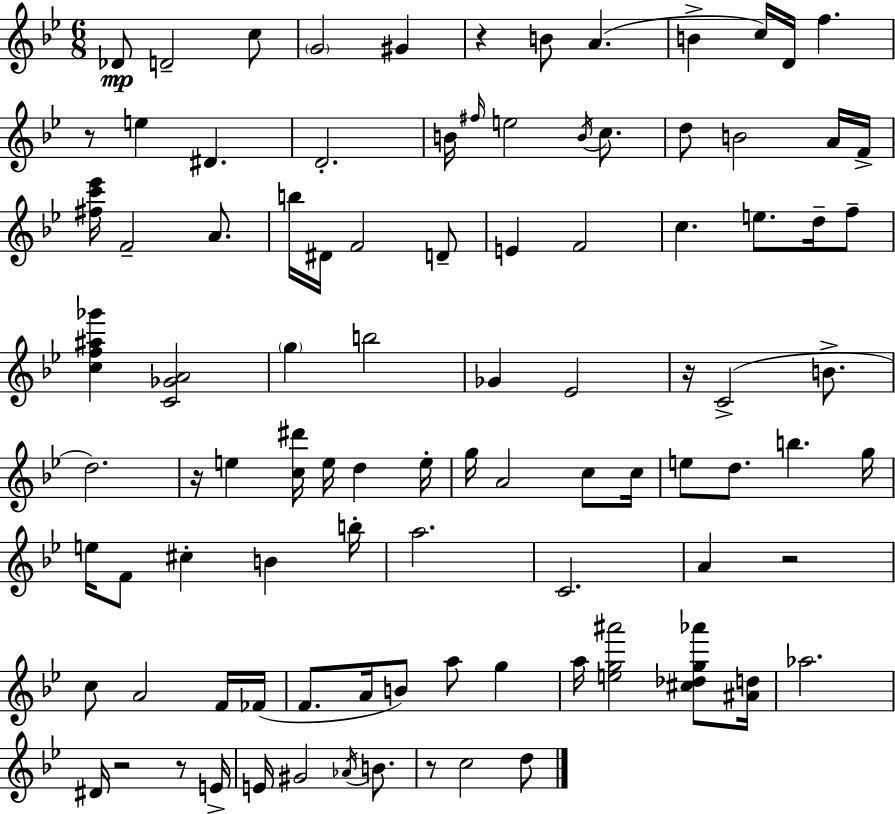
Db4/e D4/h C5/e G4/h G#4/q R/q B4/e A4/q. B4/q C5/s D4/s F5/q. R/e E5/q D#4/q. D4/h. B4/s {F#5/s} E5/h {B4/s} C5/e. D5/e B4/h A4/s F4/s [F#5,C6,Eb6]/s F4/h A4/e. B5/s D#4/s F4/h D4/e E4/q F4/h C5/q. E5/e. D5/s F5/e [C5,F5,A#5,Gb6]/q [C4,Gb4,A4]/h G5/q B5/h Gb4/q Eb4/h R/s C4/h B4/e. D5/h. R/s E5/q [C5,D#6]/s E5/s D5/q E5/s G5/s A4/h C5/e C5/s E5/e D5/e. B5/q. G5/s E5/s F4/e C#5/q B4/q B5/s A5/h. C4/h. A4/q R/h C5/e A4/h F4/s Fb4/s F4/e. A4/s B4/e A5/e G5/q A5/s [E5,G5,A#6]/h [C#5,Db5,G5,Ab6]/e [A#4,D5]/s Ab5/h. D#4/s R/h R/e E4/s E4/s G#4/h {Ab4/s} B4/e. R/e C5/h D5/e